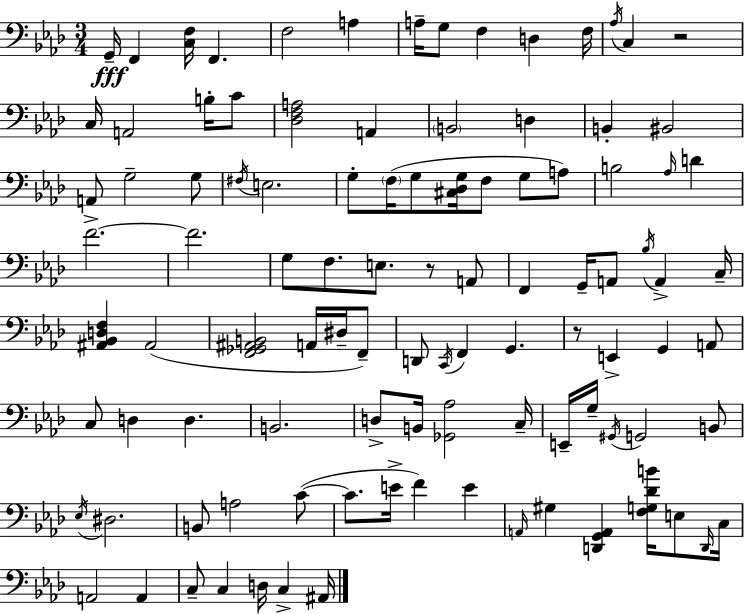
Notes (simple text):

G2/s F2/q [C3,F3]/s F2/q. F3/h A3/q A3/s G3/e F3/q D3/q F3/s {Ab3/s} C3/q R/h C3/s A2/h B3/s C4/e [Db3,F3,A3]/h A2/q B2/h D3/q B2/q B#2/h A2/e G3/h G3/e {F#3/s} E3/h. G3/e F3/s G3/e [C#3,Db3,G3]/s F3/e G3/e A3/e B3/h {Ab3/s} D4/q F4/h. F4/h. G3/e F3/e. E3/e. R/e A2/e F2/q G2/s A2/e {Bb3/s} A2/q C3/s [A#2,Bb2,D3,F3]/q A#2/h [F2,Gb2,A#2,B2]/h A2/s D#3/s F2/e D2/e {C2/s} F2/q G2/q. R/e E2/q G2/q A2/e C3/e D3/q D3/q. B2/h. D3/e B2/s [Gb2,Ab3]/h C3/s E2/s G3/s {G#2/s} G2/h B2/e {Eb3/s} D#3/h. B2/e A3/h C4/e C4/e. E4/s F4/q E4/q {A2/s} G#3/q [D2,G2,A2]/q [F3,G3,Db4,B4]/s E3/e {D2/s} C3/s A2/h A2/q C3/e C3/q D3/s C3/q A#2/s